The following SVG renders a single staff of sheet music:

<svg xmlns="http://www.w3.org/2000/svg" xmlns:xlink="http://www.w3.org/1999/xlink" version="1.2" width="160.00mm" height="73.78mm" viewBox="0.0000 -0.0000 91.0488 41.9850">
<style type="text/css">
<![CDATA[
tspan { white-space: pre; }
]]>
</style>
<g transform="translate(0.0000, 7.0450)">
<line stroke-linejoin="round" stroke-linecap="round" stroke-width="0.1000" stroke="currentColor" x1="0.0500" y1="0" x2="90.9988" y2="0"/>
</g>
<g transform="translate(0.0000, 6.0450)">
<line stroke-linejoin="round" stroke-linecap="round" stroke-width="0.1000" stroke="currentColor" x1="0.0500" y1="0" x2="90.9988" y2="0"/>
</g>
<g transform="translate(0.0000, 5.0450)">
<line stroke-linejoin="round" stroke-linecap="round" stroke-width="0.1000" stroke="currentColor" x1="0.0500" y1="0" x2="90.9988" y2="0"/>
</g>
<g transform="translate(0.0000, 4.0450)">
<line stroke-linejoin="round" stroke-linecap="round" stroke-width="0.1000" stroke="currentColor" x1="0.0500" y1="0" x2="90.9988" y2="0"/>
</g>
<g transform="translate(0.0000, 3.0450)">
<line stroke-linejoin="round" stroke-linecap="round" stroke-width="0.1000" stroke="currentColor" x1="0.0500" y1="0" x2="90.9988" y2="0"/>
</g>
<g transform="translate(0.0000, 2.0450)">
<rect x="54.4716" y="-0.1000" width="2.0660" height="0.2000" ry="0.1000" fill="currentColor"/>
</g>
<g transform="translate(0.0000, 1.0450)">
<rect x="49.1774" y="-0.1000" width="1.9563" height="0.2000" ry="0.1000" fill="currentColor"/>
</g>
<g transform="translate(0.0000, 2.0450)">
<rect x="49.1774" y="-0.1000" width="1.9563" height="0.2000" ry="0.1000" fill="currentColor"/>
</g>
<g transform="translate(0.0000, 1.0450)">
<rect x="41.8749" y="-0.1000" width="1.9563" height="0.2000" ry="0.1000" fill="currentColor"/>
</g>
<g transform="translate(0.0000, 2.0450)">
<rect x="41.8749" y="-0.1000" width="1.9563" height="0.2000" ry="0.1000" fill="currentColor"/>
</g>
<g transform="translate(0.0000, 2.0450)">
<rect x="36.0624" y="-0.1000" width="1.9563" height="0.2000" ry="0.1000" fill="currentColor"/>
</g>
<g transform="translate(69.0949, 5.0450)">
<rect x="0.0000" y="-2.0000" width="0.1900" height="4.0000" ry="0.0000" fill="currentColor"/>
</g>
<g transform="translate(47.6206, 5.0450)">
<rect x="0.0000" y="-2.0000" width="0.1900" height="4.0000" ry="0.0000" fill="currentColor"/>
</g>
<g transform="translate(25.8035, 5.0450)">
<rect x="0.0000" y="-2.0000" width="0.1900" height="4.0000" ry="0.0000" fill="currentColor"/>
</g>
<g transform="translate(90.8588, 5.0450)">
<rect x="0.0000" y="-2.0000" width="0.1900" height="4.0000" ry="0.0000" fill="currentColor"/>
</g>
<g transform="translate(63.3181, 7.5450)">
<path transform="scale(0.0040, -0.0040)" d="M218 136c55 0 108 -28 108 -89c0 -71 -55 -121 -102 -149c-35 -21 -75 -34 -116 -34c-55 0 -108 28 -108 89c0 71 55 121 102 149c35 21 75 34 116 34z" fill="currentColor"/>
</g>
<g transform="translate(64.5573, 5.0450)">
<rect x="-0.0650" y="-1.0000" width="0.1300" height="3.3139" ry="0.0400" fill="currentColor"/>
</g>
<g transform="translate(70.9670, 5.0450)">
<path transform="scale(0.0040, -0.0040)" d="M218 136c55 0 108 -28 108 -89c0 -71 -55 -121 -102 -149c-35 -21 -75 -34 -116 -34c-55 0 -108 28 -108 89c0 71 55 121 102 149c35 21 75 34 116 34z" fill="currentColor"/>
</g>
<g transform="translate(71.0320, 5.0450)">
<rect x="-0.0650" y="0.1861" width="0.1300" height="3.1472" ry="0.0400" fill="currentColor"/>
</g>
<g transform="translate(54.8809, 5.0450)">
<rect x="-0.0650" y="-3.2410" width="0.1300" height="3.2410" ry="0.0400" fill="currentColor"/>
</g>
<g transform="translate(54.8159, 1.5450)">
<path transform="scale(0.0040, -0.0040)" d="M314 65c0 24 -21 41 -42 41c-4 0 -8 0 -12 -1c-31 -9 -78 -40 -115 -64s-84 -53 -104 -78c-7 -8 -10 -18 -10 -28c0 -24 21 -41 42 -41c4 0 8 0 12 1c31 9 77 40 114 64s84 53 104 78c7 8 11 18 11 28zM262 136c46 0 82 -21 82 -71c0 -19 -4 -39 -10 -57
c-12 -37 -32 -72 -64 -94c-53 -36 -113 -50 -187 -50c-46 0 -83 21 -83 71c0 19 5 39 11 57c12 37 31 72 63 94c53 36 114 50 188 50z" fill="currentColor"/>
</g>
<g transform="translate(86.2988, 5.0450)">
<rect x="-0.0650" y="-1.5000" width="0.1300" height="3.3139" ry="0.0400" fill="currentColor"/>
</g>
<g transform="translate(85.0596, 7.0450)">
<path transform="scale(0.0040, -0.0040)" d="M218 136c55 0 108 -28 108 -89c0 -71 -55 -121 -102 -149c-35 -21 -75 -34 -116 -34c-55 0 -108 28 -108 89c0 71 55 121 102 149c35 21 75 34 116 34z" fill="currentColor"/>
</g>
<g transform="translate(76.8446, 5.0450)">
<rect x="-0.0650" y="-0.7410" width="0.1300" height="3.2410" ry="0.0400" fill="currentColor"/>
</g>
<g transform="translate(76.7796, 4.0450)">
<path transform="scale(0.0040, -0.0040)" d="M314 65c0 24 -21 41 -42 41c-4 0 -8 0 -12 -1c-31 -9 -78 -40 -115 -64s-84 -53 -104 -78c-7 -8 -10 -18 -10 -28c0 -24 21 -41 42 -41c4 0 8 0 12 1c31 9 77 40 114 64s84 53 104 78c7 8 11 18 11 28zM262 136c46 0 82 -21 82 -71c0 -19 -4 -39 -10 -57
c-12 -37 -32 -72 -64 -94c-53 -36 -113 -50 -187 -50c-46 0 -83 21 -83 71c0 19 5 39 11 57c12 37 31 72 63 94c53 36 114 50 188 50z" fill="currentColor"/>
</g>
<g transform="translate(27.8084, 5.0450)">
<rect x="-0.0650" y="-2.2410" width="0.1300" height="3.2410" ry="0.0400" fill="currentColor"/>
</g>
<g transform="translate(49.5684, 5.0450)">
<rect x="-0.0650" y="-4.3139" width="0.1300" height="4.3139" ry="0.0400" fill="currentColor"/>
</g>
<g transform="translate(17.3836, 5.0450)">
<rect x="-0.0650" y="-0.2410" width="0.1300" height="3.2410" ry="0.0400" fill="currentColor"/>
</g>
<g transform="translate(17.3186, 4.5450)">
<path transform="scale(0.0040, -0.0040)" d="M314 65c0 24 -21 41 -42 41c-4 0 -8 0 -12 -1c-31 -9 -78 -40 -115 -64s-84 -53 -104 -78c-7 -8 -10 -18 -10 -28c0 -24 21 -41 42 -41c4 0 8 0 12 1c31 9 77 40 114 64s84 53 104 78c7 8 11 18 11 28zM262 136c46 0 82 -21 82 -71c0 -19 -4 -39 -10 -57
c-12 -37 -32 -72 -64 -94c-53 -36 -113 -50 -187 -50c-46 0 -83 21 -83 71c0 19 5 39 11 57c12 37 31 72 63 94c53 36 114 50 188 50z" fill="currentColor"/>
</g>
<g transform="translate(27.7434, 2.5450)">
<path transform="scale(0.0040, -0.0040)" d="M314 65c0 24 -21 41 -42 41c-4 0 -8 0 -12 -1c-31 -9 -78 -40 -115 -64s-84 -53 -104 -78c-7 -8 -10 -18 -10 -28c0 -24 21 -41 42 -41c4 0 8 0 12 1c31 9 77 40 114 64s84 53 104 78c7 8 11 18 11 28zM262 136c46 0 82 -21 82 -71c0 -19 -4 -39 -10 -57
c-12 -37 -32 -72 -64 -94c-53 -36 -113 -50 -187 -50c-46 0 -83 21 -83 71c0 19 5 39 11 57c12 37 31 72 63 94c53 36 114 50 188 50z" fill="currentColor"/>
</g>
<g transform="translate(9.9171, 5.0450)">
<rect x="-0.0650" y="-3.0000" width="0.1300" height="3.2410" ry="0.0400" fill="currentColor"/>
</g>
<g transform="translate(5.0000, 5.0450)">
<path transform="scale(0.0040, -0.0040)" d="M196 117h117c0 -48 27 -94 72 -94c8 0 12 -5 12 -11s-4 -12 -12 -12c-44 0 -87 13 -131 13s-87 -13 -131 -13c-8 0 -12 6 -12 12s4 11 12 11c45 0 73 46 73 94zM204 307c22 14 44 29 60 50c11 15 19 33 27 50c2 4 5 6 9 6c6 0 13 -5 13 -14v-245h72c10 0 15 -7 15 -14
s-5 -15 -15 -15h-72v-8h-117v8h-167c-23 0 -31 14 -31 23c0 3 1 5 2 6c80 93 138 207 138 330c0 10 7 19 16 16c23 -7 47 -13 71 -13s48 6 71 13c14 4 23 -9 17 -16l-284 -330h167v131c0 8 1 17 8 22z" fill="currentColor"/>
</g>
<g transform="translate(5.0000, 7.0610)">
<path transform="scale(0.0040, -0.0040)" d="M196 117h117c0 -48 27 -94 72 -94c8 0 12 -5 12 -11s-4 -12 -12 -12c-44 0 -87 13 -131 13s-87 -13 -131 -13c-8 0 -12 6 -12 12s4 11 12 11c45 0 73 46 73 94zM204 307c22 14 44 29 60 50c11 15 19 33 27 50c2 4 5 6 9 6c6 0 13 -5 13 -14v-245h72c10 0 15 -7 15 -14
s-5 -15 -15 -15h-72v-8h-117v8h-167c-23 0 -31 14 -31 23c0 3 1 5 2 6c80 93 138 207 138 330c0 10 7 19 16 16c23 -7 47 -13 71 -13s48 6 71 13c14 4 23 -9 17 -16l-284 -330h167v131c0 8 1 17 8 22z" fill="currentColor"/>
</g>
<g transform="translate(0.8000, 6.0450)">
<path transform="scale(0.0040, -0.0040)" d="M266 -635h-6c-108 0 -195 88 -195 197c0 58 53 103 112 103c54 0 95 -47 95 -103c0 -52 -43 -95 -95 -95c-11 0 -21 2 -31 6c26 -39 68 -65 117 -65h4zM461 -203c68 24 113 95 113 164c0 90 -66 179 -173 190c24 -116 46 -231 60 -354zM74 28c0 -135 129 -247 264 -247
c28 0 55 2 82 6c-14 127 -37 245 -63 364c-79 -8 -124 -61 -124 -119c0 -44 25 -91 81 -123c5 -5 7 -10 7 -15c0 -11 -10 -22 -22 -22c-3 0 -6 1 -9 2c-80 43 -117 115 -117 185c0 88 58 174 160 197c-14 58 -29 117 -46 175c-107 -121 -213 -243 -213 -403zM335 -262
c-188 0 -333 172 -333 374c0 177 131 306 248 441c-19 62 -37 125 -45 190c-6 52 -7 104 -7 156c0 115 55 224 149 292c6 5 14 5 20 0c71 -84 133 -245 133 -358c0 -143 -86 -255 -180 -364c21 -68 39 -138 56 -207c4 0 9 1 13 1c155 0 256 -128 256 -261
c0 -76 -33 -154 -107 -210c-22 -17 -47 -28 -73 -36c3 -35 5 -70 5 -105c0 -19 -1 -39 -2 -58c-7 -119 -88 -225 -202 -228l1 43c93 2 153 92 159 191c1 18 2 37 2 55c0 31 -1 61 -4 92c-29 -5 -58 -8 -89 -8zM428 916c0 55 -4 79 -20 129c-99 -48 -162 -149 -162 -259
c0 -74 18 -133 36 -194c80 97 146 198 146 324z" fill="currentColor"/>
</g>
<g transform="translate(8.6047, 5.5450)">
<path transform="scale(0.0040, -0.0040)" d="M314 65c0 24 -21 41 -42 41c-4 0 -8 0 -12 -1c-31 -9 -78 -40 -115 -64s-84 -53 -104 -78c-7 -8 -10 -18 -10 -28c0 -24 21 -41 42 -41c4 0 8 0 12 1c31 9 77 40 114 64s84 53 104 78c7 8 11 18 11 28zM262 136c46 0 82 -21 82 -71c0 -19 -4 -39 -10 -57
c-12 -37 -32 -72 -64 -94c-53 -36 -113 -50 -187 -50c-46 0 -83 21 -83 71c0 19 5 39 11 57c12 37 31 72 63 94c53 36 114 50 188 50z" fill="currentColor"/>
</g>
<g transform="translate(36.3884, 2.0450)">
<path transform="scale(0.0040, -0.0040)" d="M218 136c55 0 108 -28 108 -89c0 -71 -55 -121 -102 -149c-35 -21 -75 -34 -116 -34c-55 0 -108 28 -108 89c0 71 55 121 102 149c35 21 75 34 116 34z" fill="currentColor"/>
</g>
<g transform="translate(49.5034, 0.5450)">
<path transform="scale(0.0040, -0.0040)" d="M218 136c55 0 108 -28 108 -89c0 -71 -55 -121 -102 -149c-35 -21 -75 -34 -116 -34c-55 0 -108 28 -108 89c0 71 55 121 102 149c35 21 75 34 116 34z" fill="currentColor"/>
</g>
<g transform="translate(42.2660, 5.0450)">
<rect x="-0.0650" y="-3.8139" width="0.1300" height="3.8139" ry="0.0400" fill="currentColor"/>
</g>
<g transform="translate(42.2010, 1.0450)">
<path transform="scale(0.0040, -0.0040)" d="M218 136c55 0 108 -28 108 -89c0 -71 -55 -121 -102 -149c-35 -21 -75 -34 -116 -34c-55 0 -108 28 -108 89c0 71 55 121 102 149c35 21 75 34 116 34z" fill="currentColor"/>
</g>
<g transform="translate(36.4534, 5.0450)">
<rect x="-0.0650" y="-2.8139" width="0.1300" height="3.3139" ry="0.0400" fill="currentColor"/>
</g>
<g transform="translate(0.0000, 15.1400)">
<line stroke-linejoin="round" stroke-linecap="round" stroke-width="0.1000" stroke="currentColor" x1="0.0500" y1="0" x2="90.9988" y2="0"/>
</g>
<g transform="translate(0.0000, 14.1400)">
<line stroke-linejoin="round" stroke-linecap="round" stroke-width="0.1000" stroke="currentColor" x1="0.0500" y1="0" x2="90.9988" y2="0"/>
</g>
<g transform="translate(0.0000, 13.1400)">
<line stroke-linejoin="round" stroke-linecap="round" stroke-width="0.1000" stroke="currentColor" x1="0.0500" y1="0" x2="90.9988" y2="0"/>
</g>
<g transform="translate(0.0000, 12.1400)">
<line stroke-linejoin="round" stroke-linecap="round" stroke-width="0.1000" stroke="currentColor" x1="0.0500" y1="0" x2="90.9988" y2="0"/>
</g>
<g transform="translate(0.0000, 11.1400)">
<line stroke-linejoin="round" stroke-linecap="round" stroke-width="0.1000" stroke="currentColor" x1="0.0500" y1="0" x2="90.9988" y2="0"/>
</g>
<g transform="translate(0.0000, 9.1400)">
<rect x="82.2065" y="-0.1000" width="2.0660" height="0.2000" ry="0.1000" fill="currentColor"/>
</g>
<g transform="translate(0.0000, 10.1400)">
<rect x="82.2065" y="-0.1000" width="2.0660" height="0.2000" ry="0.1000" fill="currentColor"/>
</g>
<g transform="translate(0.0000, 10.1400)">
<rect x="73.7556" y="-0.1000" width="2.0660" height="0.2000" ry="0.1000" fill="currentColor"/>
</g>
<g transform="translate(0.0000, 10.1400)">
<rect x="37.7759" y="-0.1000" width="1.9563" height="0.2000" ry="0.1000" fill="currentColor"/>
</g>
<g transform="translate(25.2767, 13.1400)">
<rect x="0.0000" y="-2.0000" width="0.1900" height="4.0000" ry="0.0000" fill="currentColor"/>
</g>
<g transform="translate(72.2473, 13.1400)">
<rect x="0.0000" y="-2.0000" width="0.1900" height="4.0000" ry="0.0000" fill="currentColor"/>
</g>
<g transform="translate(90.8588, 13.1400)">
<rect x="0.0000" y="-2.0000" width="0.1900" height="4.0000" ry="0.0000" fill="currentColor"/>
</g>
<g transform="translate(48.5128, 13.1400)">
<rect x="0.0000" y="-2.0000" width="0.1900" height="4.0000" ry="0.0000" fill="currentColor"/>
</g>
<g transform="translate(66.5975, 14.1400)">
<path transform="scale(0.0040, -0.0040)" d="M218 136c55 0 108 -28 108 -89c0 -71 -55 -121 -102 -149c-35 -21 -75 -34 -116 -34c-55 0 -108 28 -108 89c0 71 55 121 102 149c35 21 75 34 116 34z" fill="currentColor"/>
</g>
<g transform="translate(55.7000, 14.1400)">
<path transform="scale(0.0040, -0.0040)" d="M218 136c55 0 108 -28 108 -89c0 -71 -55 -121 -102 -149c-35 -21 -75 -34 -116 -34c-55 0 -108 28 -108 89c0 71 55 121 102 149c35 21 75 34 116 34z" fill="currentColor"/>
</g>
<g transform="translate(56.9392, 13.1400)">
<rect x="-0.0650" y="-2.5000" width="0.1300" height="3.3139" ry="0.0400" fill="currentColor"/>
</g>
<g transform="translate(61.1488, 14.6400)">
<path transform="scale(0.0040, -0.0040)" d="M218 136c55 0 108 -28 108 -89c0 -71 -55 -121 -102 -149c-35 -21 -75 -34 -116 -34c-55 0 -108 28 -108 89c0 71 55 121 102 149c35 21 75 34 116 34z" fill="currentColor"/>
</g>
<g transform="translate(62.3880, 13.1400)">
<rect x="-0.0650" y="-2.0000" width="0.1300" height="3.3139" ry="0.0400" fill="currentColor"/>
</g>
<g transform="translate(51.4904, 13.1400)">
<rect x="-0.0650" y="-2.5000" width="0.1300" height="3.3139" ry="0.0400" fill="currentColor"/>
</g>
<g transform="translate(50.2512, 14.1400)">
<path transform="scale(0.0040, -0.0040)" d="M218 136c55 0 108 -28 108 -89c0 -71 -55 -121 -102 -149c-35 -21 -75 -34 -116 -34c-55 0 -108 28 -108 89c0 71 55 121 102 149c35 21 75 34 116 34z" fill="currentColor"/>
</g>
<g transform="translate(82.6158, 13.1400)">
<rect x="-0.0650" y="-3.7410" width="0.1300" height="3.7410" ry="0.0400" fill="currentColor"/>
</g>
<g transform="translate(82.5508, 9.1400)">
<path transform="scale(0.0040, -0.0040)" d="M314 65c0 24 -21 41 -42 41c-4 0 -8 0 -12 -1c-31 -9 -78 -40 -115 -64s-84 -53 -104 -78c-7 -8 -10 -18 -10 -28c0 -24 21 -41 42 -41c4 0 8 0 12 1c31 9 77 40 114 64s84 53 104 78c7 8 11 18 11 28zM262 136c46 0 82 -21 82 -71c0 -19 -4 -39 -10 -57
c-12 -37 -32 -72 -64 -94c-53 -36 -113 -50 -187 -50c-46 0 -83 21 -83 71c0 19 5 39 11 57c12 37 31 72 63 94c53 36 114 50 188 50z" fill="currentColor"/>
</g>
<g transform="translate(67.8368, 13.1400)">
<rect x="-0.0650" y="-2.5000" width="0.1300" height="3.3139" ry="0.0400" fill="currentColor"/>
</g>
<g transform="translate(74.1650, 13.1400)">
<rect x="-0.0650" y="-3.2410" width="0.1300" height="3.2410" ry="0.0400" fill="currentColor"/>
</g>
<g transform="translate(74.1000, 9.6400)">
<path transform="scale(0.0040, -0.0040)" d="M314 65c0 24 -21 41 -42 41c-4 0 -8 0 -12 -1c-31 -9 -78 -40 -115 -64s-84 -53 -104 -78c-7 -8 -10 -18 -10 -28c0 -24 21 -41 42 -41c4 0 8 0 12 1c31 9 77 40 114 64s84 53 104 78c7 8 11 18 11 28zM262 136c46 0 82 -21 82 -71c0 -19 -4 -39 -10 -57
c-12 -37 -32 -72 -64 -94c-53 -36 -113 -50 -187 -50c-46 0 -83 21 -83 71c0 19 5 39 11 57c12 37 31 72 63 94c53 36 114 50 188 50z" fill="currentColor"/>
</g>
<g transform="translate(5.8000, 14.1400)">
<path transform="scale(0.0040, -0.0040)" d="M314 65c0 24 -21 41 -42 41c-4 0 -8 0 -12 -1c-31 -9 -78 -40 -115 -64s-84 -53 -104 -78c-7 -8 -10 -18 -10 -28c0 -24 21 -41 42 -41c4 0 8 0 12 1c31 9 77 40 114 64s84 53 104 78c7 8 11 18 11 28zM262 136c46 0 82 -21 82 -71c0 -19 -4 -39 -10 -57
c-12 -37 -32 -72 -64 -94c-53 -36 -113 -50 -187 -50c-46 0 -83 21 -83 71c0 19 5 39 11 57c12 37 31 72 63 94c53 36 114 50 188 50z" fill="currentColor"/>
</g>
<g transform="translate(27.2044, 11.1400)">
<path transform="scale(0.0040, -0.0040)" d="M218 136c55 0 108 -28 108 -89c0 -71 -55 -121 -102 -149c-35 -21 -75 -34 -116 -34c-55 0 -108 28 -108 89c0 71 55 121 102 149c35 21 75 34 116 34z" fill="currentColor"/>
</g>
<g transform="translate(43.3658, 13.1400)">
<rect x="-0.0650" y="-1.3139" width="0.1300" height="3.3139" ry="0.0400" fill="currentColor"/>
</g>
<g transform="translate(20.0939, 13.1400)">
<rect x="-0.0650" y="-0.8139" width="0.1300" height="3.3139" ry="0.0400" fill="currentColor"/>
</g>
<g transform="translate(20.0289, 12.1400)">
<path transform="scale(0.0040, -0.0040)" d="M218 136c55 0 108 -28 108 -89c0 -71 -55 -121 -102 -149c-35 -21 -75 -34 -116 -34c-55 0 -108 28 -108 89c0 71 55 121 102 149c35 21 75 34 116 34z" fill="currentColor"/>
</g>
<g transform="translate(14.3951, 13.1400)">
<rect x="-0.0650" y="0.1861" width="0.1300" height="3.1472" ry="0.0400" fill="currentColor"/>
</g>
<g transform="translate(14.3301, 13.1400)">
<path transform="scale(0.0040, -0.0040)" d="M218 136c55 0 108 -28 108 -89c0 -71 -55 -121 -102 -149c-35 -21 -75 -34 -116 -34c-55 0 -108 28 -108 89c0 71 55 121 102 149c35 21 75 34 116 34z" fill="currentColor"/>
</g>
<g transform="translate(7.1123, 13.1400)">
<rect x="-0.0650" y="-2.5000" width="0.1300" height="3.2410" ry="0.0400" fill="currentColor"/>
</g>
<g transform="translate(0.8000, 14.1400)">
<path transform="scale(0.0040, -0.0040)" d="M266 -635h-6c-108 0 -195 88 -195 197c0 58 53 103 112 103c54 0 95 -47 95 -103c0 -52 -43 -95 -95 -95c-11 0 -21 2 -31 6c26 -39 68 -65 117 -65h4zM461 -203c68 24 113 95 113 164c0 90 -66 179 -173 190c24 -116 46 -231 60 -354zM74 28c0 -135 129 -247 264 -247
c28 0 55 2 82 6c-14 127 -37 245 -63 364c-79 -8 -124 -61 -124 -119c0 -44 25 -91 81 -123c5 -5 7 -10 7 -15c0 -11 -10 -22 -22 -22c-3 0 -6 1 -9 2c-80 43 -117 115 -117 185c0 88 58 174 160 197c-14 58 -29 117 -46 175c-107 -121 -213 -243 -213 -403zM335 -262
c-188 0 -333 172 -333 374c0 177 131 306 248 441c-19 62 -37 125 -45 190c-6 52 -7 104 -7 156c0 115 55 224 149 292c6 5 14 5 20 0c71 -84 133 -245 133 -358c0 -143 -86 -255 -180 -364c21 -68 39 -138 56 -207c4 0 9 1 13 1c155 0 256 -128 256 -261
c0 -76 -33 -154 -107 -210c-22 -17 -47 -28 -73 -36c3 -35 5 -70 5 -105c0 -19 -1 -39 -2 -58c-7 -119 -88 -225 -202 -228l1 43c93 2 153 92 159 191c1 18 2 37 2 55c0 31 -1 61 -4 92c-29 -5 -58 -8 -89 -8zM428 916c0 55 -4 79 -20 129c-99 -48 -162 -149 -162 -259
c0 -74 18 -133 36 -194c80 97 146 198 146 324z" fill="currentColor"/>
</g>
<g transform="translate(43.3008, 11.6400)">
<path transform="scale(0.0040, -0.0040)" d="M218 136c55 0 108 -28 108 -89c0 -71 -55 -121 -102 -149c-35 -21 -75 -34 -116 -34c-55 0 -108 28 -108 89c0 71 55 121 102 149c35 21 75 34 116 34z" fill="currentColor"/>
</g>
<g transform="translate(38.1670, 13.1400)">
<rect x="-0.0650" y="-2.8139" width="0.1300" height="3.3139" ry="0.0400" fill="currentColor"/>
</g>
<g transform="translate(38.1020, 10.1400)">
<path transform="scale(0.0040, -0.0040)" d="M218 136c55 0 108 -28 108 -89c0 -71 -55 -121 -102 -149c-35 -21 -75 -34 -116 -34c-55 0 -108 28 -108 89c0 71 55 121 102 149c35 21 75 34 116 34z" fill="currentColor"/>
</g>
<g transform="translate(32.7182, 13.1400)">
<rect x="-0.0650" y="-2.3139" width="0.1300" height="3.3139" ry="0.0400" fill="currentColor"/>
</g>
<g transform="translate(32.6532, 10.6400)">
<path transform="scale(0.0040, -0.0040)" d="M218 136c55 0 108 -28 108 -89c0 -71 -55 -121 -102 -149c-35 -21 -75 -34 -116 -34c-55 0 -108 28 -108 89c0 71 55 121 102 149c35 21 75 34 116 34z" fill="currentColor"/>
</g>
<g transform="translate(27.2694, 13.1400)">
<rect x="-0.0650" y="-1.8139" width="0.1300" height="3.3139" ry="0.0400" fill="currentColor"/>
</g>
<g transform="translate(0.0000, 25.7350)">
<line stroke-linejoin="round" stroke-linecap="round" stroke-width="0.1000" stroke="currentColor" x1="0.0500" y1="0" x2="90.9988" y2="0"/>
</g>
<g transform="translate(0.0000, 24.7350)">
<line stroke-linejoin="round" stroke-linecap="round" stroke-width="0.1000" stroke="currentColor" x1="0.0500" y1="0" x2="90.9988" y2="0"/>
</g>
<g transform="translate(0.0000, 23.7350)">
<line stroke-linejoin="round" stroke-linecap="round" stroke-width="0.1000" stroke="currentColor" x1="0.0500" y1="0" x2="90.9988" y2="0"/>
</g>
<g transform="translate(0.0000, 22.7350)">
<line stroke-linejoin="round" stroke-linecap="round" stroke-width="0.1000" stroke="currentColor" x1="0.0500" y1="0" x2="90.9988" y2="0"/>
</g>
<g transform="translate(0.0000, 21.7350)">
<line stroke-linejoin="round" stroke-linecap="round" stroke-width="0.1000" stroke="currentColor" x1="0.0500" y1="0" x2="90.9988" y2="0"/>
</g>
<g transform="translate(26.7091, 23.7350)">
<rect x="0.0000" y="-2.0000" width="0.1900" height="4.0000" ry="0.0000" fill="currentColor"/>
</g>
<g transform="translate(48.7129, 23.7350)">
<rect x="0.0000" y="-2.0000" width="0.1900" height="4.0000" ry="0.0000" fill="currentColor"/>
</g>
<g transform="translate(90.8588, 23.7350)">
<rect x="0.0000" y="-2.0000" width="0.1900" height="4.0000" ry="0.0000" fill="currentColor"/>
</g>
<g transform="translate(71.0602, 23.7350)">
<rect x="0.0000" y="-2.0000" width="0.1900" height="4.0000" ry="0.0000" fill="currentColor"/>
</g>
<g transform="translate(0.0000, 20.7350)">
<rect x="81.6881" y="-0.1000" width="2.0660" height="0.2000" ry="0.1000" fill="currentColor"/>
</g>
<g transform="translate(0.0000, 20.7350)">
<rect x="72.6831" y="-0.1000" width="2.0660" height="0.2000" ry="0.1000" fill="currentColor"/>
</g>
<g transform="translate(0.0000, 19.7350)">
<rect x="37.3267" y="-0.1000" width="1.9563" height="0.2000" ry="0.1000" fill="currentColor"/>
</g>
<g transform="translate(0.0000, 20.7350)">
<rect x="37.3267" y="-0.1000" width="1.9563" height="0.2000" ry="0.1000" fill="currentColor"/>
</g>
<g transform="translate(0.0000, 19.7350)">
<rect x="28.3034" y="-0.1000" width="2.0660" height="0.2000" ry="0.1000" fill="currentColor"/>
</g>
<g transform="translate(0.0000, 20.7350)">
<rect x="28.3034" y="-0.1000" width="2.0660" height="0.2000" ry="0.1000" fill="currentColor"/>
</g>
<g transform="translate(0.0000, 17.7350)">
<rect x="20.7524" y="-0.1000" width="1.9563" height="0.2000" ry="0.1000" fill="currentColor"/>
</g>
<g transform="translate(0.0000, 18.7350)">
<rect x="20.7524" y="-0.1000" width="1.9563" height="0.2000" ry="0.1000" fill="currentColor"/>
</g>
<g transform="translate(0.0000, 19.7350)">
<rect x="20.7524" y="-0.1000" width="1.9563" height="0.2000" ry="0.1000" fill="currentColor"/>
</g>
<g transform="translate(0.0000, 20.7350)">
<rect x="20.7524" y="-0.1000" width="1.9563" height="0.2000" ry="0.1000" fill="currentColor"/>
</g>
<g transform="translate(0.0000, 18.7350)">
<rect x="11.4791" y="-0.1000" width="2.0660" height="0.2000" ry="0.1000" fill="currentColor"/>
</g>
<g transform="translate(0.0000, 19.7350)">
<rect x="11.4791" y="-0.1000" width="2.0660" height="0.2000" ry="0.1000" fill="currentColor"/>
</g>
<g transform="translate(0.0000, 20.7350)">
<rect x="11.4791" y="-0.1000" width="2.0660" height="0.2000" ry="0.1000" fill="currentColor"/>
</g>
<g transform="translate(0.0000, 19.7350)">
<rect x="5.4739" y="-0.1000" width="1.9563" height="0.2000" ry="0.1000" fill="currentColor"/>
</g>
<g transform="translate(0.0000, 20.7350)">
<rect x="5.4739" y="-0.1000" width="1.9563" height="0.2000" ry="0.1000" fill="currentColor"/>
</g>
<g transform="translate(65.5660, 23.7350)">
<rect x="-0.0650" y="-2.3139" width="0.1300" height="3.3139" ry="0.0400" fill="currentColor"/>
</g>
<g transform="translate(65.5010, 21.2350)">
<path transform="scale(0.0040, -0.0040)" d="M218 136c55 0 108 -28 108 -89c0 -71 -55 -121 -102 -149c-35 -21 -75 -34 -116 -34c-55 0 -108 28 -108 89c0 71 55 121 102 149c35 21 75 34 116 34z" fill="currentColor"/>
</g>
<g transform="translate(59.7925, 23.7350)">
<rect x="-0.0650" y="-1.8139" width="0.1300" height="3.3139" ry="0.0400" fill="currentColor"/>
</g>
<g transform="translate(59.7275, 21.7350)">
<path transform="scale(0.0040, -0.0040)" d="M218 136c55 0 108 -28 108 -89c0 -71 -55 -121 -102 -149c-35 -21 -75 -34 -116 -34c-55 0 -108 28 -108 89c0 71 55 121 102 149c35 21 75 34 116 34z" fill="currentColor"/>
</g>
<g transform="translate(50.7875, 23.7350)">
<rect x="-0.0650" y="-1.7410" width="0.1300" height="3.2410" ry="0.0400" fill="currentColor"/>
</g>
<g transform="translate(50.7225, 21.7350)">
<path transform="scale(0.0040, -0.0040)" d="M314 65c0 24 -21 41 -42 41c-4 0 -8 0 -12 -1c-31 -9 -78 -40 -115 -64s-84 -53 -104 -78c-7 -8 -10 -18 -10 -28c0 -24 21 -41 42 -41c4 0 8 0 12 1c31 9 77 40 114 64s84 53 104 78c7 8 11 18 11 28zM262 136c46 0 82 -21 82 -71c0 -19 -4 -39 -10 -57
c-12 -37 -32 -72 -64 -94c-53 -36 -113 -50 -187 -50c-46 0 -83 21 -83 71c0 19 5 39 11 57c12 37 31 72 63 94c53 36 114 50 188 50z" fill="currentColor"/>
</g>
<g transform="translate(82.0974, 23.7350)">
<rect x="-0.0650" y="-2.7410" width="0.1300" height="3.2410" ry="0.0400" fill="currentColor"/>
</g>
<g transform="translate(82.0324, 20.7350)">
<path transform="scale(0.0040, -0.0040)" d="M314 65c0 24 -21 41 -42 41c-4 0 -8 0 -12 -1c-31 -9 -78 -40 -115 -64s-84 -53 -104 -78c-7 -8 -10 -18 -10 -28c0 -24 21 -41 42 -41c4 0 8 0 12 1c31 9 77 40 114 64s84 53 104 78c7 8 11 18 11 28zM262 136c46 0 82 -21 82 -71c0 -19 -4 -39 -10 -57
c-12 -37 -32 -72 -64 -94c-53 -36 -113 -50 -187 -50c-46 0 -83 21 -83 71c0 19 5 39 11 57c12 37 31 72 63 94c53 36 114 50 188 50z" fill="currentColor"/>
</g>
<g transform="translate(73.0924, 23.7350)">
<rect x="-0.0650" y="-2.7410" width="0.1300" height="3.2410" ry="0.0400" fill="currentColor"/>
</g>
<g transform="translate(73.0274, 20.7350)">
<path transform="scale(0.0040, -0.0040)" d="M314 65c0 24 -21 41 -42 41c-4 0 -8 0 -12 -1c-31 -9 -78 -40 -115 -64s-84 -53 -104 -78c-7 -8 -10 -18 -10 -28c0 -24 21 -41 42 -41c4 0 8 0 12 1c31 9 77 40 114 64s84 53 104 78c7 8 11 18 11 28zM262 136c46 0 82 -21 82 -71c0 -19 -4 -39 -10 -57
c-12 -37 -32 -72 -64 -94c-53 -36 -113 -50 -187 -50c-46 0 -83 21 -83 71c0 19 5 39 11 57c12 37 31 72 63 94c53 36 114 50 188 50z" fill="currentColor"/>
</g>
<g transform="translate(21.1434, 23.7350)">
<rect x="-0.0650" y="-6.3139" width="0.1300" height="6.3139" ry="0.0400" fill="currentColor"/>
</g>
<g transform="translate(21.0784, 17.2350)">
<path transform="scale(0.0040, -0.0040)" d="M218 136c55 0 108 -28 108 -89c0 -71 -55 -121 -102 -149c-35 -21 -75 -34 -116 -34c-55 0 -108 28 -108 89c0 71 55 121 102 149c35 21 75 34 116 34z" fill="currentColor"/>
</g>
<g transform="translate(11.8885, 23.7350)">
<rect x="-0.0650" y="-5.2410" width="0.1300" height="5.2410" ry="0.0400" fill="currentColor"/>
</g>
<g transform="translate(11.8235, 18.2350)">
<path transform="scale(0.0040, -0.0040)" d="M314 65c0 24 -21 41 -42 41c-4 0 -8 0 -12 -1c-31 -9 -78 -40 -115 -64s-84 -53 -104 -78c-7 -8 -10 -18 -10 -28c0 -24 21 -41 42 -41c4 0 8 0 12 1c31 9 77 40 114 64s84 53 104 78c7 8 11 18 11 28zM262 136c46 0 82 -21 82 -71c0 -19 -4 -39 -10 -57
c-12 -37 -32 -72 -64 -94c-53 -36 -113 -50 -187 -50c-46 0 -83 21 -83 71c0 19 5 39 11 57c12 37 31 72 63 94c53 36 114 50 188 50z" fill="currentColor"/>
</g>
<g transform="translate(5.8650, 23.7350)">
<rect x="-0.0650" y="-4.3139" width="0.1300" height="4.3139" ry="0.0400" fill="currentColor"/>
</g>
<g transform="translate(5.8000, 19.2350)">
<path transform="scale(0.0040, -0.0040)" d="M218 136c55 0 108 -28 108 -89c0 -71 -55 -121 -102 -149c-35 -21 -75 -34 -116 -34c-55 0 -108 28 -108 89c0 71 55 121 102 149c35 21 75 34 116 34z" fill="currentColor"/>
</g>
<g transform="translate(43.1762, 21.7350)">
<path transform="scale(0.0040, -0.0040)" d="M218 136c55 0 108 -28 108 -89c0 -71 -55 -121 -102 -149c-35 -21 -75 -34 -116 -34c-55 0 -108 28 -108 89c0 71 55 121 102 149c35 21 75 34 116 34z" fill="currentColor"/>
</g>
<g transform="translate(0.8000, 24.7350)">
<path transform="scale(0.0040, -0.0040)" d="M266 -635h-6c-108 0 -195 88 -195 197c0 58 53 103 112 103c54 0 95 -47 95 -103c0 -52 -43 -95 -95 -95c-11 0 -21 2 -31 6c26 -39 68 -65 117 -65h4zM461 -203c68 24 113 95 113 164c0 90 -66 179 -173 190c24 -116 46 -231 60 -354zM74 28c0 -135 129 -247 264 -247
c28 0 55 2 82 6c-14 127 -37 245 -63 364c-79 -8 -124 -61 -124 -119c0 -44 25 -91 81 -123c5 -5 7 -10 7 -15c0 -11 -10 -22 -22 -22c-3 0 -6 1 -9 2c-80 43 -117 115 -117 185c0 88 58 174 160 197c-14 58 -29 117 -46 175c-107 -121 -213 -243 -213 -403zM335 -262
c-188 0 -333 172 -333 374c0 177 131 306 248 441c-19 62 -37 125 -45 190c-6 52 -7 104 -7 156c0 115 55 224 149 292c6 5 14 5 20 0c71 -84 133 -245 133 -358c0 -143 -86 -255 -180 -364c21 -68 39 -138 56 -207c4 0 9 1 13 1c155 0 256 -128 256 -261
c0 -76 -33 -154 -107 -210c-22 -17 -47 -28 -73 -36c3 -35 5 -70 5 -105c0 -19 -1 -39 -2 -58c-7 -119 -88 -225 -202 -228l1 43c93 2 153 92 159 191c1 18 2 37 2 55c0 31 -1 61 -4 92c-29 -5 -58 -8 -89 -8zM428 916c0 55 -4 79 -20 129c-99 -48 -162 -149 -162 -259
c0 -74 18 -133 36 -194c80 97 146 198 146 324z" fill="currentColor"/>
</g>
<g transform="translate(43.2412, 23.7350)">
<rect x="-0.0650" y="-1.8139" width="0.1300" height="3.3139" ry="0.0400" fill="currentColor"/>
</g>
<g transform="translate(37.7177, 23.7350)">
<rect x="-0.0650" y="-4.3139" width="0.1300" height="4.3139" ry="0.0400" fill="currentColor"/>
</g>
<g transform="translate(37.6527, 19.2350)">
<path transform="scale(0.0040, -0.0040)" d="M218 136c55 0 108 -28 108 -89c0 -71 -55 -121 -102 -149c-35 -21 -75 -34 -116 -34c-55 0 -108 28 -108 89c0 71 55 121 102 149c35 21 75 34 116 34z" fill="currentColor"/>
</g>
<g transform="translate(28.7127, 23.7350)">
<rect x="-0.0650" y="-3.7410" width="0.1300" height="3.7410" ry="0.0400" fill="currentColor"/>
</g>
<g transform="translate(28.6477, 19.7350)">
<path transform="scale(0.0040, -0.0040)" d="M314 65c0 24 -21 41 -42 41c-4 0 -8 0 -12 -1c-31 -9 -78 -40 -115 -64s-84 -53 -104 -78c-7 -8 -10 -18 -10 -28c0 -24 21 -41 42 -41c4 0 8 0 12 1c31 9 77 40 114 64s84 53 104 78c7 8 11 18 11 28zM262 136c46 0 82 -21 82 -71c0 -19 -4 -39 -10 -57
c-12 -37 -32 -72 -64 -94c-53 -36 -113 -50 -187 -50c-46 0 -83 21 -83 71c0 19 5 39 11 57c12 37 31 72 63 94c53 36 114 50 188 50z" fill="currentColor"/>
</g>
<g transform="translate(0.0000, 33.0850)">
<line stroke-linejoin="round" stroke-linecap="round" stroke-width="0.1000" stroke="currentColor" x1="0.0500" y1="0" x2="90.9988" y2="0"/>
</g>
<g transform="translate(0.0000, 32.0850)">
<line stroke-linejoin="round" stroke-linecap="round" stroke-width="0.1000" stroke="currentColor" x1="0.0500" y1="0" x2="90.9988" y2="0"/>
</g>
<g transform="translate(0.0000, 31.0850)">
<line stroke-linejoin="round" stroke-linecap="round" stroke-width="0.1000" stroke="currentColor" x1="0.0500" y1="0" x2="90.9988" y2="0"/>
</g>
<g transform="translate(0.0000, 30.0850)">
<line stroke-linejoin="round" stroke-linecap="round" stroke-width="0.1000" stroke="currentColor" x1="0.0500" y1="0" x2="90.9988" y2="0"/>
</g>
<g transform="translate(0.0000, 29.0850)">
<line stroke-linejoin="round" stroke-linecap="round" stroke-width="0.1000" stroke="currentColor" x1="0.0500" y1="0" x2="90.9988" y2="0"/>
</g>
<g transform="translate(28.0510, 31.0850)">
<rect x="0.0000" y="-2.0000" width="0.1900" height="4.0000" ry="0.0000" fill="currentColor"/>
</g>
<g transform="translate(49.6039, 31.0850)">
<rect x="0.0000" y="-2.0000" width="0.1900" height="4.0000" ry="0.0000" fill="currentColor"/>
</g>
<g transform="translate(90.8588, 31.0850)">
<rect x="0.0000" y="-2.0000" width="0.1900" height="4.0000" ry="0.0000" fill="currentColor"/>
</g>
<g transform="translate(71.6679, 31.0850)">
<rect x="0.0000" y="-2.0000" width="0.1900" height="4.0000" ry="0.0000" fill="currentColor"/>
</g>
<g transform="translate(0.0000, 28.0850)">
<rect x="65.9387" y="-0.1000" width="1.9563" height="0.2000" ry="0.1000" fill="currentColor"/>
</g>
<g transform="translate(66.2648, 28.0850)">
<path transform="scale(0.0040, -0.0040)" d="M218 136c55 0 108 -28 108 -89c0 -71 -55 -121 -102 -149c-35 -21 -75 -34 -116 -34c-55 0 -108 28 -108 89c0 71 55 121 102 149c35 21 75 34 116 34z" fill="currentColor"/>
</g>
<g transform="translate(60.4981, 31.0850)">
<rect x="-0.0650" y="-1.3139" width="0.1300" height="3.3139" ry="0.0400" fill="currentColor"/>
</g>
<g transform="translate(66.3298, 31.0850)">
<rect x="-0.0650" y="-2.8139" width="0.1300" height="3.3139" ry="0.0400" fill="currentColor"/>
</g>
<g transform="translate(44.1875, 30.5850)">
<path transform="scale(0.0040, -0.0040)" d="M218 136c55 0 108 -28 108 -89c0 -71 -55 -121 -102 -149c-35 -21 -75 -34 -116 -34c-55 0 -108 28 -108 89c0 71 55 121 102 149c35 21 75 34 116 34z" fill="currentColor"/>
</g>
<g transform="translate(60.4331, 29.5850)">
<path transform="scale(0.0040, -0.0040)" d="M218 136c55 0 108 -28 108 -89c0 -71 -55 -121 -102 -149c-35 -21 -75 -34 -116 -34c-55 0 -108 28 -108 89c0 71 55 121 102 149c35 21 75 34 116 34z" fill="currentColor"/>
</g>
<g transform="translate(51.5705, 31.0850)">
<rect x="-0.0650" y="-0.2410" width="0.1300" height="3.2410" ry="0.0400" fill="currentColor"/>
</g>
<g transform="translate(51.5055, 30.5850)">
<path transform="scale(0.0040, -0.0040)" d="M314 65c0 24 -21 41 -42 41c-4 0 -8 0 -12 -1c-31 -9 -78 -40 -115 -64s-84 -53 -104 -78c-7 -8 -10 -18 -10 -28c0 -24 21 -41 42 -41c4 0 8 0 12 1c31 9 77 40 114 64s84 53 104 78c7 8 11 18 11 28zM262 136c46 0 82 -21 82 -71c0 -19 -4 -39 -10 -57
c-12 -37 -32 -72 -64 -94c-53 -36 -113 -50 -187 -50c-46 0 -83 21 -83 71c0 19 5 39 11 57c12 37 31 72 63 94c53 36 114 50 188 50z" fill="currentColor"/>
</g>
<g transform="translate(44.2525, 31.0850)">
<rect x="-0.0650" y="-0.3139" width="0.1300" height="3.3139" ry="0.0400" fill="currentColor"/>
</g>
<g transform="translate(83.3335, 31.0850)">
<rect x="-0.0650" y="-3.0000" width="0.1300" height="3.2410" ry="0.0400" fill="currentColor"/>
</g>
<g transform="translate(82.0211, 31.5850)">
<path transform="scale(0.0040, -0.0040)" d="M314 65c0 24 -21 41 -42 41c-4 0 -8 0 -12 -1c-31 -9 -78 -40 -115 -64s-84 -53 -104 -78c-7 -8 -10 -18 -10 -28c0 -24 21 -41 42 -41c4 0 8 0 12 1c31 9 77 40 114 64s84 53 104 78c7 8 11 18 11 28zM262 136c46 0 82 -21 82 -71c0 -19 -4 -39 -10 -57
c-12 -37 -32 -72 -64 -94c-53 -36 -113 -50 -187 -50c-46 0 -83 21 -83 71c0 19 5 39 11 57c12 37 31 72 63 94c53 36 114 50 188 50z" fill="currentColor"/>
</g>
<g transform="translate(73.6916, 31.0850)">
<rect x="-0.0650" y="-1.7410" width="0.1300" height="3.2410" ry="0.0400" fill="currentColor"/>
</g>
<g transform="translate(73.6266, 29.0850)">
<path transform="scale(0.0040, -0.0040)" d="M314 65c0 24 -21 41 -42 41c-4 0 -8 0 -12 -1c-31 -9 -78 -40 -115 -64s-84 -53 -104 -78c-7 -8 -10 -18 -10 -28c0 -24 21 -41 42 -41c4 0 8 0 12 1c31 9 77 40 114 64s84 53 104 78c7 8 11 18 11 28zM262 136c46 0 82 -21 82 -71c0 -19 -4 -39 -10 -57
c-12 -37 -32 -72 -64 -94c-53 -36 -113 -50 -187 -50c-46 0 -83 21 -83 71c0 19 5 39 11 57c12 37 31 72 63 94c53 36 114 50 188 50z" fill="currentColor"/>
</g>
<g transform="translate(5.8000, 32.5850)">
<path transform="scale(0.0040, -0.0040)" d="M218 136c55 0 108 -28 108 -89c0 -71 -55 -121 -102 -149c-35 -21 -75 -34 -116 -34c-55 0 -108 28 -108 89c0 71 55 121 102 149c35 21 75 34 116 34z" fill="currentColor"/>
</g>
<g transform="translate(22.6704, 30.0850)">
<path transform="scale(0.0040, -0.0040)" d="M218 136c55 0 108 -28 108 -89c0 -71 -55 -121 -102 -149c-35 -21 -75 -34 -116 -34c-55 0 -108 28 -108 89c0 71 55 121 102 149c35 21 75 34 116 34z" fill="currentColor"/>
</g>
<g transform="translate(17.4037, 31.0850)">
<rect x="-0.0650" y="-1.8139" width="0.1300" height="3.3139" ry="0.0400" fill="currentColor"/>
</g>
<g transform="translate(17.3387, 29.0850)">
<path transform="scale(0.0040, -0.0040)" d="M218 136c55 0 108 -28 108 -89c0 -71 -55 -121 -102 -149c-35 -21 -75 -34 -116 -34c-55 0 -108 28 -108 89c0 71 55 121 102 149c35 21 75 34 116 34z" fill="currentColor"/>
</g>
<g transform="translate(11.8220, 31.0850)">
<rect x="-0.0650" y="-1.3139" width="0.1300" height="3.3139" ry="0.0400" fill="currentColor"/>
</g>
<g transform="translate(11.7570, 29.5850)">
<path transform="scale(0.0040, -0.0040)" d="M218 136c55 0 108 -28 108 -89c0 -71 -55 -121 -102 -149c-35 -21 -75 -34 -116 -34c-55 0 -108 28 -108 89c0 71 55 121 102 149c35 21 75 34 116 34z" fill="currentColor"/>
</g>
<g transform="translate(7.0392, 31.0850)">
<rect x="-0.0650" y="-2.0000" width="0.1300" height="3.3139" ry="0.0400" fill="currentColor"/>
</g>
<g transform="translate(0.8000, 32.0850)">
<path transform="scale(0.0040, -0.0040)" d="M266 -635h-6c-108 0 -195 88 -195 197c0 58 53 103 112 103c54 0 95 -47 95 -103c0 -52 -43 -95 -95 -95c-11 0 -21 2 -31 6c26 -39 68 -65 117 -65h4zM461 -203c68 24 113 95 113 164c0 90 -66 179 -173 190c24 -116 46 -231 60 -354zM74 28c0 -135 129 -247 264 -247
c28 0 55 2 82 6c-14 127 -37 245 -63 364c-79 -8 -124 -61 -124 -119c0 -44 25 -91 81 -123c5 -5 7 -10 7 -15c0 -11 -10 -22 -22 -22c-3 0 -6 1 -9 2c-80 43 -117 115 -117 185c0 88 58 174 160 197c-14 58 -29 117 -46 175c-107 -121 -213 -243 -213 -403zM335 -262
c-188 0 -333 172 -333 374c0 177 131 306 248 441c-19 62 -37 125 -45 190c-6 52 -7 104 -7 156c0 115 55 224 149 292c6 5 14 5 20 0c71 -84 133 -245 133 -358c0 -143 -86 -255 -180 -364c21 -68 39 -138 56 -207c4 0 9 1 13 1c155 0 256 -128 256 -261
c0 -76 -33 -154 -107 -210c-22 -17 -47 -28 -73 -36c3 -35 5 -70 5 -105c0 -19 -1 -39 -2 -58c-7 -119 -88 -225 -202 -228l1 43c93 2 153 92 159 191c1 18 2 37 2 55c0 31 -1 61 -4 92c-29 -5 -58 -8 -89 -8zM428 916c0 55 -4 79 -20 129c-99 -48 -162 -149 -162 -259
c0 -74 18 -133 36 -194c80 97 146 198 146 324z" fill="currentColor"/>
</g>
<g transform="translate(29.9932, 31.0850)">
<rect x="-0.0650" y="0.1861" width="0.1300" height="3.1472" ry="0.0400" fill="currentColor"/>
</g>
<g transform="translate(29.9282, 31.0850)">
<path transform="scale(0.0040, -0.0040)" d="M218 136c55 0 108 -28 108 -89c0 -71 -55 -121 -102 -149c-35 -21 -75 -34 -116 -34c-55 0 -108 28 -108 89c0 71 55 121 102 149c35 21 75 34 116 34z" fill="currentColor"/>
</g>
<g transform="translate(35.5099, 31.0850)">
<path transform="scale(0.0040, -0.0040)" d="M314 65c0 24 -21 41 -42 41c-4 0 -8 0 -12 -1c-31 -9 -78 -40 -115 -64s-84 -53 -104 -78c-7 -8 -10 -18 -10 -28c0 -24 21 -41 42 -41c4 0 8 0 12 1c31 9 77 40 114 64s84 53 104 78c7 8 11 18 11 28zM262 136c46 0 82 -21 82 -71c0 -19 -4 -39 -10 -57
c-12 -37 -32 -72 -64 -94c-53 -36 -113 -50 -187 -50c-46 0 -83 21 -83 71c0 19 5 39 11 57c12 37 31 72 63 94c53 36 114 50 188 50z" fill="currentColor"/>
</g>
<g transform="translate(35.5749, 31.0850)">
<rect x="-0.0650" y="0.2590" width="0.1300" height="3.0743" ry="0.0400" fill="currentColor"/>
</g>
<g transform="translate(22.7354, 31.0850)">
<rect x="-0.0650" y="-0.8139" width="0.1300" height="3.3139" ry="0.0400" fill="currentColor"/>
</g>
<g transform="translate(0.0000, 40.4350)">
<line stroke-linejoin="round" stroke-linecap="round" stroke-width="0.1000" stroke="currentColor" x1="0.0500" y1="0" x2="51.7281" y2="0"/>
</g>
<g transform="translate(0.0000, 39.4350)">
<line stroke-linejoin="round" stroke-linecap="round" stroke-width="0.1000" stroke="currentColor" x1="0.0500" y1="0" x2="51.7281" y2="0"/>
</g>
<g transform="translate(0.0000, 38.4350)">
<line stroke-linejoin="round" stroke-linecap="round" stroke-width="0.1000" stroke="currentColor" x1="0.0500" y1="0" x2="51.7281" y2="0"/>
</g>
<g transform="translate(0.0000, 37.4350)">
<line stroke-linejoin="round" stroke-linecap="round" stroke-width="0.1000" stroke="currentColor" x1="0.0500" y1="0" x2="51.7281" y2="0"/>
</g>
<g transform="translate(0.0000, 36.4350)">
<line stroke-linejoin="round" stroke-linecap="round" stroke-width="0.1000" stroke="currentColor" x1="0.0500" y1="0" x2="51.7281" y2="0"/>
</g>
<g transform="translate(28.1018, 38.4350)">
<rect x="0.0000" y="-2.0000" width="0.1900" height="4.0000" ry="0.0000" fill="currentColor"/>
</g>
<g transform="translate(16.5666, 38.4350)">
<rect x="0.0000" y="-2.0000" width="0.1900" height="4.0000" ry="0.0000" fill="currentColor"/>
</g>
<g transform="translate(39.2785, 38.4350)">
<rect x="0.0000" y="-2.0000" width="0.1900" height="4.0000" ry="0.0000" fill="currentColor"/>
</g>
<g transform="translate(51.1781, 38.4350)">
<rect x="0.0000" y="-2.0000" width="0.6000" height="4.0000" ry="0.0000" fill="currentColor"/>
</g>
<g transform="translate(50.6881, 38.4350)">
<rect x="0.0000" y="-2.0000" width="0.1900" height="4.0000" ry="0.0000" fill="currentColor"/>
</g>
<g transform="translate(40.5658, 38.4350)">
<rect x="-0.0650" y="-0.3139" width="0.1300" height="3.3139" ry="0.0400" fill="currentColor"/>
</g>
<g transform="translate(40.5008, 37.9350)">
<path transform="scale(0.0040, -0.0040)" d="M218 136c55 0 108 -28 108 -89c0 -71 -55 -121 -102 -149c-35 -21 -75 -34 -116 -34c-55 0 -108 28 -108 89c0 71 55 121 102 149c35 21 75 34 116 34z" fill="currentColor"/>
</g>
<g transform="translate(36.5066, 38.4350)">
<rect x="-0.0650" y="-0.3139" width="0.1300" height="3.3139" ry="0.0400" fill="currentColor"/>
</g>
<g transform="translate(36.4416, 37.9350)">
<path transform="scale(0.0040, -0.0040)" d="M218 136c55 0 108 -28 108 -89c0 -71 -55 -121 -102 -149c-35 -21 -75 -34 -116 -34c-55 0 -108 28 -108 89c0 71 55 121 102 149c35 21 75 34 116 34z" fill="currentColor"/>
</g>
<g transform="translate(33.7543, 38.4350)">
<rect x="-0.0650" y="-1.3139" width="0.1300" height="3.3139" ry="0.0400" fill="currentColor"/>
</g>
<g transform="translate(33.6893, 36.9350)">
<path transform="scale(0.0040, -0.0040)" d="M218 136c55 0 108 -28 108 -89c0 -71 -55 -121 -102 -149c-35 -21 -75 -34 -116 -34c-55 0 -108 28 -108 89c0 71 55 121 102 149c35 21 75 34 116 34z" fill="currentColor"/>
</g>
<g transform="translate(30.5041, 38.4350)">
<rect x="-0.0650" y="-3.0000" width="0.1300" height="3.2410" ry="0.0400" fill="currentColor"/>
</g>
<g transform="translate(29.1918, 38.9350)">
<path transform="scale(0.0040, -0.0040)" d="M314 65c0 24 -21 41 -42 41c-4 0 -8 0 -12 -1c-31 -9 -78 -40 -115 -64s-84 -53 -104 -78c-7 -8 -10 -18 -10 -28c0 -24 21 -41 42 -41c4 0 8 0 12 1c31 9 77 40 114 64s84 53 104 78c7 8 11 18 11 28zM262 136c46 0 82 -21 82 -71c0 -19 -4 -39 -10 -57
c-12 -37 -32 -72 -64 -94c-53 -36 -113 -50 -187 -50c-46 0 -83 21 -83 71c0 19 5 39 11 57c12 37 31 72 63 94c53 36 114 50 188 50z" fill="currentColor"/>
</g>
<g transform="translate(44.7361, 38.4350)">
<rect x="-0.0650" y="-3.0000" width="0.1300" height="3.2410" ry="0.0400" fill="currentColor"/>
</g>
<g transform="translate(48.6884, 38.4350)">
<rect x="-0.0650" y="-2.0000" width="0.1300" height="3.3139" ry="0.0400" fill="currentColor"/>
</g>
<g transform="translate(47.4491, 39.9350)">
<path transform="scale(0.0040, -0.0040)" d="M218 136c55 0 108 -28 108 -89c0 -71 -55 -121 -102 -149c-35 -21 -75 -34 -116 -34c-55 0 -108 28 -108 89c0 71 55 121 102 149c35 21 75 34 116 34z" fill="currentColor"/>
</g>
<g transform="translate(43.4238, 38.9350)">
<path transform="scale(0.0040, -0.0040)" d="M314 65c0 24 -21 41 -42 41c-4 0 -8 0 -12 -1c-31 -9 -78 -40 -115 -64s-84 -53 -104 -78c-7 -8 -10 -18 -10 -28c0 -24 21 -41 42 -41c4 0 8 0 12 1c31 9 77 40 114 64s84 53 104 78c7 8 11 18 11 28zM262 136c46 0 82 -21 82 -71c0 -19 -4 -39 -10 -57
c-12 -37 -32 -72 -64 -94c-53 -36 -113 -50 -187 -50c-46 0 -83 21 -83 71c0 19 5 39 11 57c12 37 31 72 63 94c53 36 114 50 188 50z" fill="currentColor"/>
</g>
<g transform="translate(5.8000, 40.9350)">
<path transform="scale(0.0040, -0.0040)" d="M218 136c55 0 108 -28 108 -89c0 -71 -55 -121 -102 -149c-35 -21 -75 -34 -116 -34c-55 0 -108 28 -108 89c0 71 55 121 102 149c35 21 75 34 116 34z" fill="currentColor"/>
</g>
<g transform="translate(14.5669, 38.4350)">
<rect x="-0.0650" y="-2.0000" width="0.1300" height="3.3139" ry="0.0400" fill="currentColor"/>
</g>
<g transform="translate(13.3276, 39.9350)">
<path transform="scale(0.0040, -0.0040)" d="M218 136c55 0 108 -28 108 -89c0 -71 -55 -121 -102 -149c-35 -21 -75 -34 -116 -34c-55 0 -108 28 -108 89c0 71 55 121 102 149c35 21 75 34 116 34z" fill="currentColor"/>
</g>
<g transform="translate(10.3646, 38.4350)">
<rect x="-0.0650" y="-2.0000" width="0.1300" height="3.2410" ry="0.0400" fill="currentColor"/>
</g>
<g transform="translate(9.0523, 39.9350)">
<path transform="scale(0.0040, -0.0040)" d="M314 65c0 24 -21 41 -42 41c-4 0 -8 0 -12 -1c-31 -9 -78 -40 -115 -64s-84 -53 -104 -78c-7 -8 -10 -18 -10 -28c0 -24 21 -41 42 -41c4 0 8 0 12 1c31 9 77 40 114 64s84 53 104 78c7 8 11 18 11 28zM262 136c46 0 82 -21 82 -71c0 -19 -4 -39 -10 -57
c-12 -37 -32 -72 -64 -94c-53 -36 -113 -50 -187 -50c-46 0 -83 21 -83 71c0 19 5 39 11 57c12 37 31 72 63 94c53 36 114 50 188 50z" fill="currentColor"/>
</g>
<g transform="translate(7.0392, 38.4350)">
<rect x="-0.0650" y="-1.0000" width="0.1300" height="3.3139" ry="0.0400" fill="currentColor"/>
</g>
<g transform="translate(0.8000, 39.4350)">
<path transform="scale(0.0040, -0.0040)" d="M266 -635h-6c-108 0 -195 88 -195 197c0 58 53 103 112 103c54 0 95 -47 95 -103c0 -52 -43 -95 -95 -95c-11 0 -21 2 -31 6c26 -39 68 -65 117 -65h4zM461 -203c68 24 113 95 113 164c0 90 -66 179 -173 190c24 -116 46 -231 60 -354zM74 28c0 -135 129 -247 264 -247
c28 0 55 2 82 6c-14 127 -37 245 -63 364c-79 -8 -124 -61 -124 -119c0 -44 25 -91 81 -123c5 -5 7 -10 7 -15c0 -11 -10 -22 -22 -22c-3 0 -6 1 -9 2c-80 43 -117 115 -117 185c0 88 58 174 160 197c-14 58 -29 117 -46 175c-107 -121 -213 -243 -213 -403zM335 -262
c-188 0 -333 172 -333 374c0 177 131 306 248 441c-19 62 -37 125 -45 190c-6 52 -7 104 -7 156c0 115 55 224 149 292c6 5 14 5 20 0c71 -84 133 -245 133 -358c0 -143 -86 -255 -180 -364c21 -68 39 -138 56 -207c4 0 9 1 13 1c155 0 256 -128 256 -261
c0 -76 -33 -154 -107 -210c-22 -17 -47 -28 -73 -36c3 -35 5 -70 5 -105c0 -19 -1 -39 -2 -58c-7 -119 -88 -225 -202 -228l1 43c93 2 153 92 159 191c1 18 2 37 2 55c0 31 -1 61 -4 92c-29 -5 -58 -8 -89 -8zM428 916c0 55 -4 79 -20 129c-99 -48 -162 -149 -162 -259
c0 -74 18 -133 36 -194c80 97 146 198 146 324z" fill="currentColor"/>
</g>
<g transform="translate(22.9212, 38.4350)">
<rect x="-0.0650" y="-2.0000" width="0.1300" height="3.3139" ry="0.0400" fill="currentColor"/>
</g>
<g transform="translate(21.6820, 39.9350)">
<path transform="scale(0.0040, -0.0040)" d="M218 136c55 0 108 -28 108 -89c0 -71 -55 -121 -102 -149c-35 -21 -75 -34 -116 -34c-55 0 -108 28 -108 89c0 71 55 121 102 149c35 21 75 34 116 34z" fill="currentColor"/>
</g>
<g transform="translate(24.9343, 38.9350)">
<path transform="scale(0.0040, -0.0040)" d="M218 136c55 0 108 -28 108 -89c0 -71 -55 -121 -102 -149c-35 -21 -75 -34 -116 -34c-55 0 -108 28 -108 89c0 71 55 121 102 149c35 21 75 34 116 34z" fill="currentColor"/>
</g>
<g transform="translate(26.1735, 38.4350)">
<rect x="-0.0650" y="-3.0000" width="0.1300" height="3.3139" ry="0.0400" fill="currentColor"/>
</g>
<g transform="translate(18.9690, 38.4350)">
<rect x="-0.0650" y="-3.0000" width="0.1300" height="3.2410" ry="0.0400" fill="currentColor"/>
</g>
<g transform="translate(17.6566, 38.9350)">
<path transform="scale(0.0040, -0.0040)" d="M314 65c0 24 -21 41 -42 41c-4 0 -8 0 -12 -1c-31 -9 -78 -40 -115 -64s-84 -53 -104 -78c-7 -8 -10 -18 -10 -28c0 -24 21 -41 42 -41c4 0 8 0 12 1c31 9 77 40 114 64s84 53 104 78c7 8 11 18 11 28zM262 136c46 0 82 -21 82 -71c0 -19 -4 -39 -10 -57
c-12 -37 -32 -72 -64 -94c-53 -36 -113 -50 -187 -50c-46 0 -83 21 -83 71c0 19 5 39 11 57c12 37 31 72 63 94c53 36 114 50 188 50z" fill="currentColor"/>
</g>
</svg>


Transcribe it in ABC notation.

X:1
T:
M:4/4
L:1/8
K:C
A4 c4 | g4 a2 c'2 | d'2 b4 D2 | B2 d4 E2 |
G4 B2 d2 | f2 g2 a2 e2 | G2 G2 F2 G2 | b4 c'4 |
d'2 f'4 a'2 | c'4 d'2 f2 | f4 f2 g2 | a4 a4 |
F2 e2 f2 d2 | B2 B4 c2 | c4 e2 a2 | f4 A4 |
D2 F4 F2 | A4 F2 A2 | A4 e2 c2 | c2 A4 F2 |]